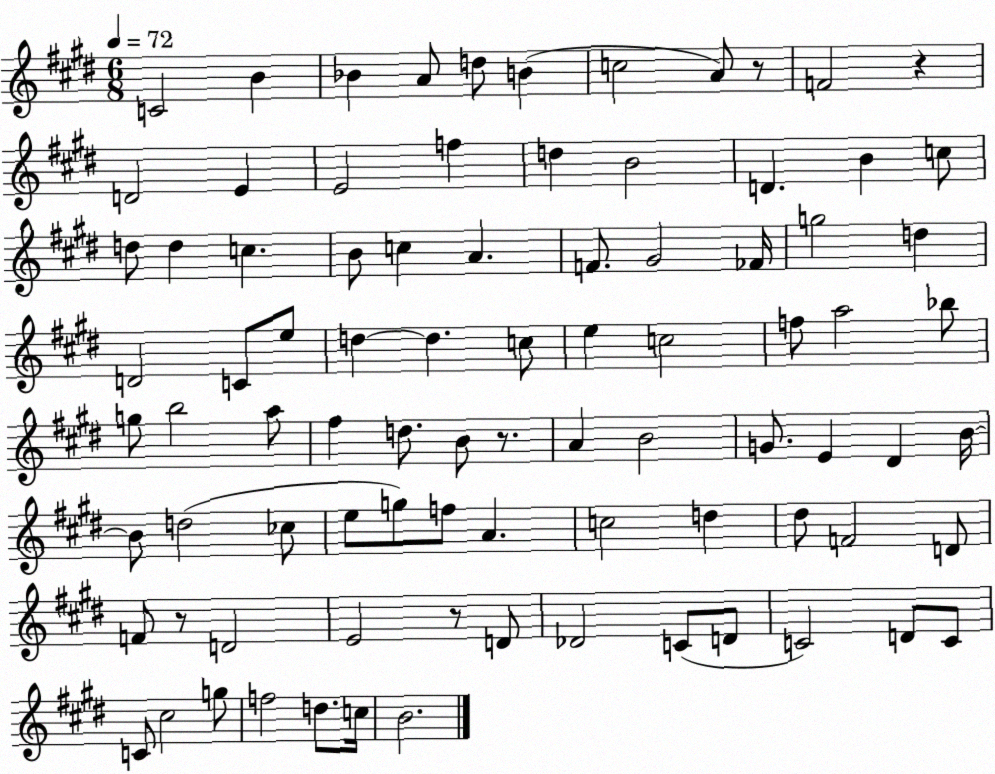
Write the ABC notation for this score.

X:1
T:
M:6/8
L:1/8
Q:1/4=72
K:E
=C4 B2 | _B2 A =d (=B2 | =c4 A) z | =F4 z2 |
=D4 E2 | E4 =f2 | =d2 B4 | =D3 B2 =c |
=d =d2 =c3 | B =c2 A3 | =F3/2 G4 _F/2 | =g4 =d2 |
=D4 =C e | =d2- =d3 =c | e2 =c4 | =f a4 _b |
=g b4 a | f2 =d3/2 B z3/2 | A2 B4 | =G3/2 E2 D2 B/2- |
B (=d4 _c | e =g) =f A3 | =c4 =d2 | d =F4 =D |
=F z =D4 | E4 z =D | _D4 (=C =D | =C4) =D =C |
=C ^c4 =g | =f4 =d3/2 =c/2 | B6 |]